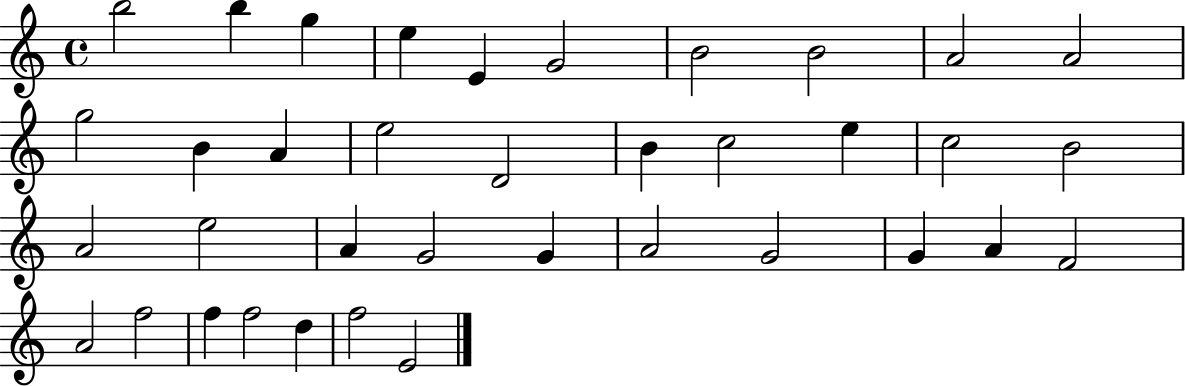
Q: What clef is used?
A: treble